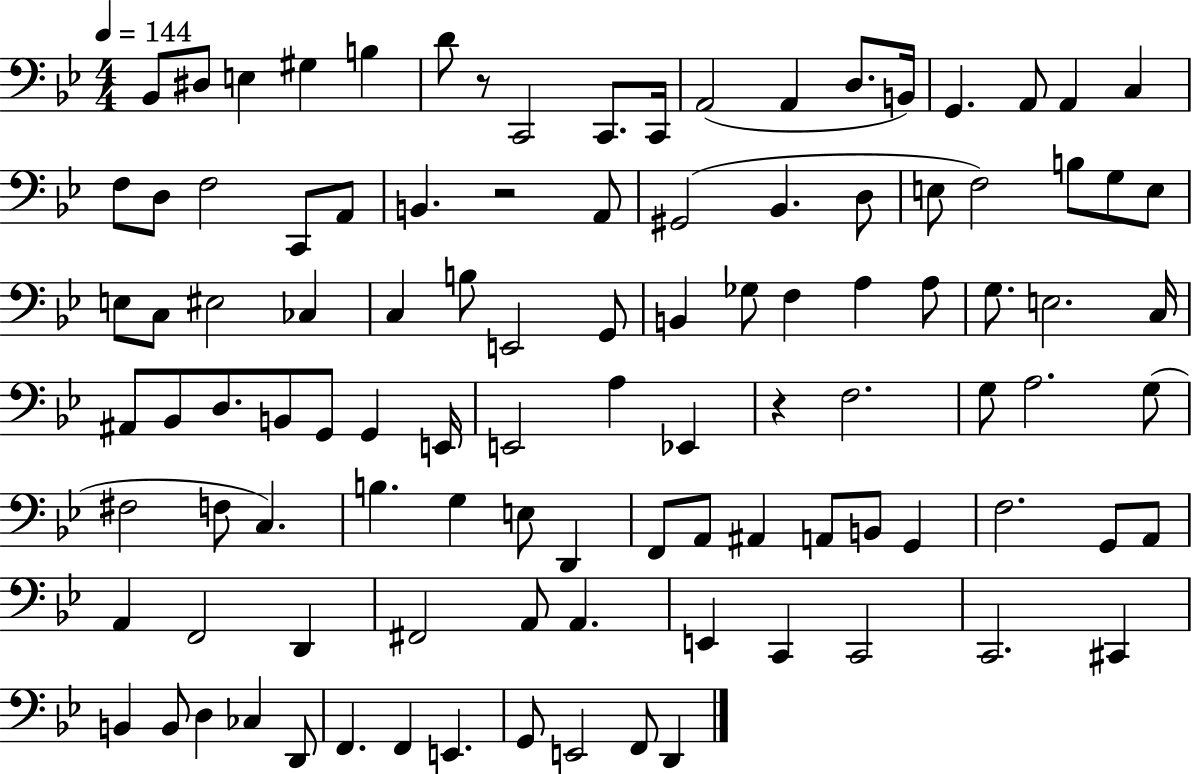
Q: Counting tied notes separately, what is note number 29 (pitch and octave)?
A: F3